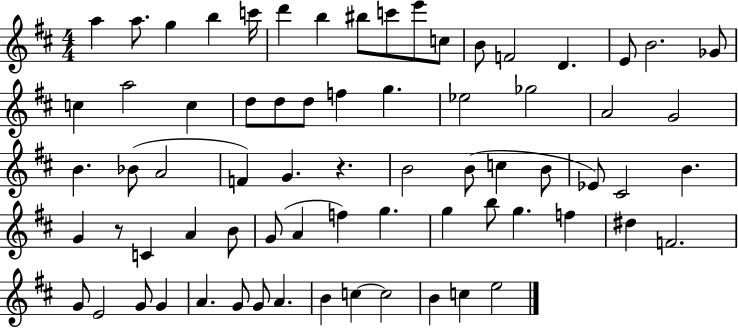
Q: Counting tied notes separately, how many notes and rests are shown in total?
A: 71